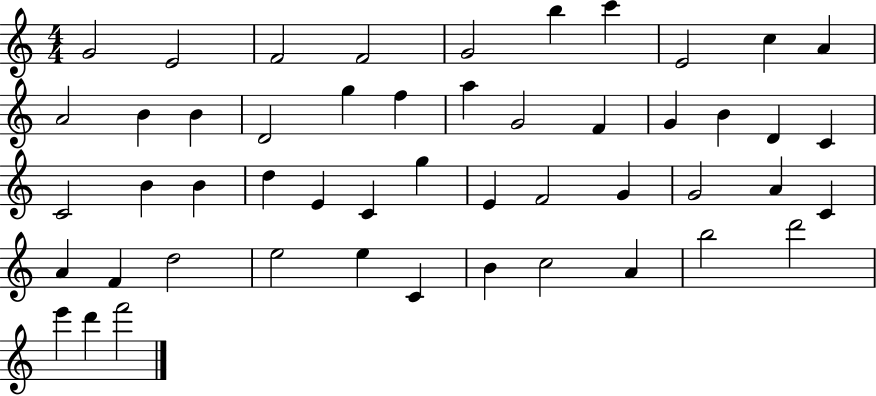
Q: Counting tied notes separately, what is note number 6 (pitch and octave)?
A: B5